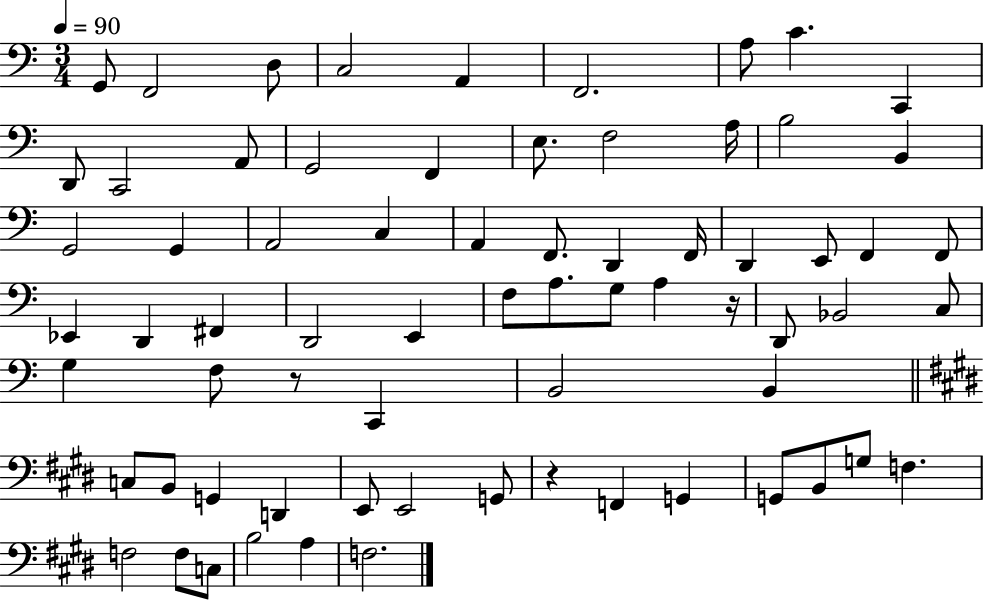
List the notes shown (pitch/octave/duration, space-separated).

G2/e F2/h D3/e C3/h A2/q F2/h. A3/e C4/q. C2/q D2/e C2/h A2/e G2/h F2/q E3/e. F3/h A3/s B3/h B2/q G2/h G2/q A2/h C3/q A2/q F2/e. D2/q F2/s D2/q E2/e F2/q F2/e Eb2/q D2/q F#2/q D2/h E2/q F3/e A3/e. G3/e A3/q R/s D2/e Bb2/h C3/e G3/q F3/e R/e C2/q B2/h B2/q C3/e B2/e G2/q D2/q E2/e E2/h G2/e R/q F2/q G2/q G2/e B2/e G3/e F3/q. F3/h F3/e C3/e B3/h A3/q F3/h.